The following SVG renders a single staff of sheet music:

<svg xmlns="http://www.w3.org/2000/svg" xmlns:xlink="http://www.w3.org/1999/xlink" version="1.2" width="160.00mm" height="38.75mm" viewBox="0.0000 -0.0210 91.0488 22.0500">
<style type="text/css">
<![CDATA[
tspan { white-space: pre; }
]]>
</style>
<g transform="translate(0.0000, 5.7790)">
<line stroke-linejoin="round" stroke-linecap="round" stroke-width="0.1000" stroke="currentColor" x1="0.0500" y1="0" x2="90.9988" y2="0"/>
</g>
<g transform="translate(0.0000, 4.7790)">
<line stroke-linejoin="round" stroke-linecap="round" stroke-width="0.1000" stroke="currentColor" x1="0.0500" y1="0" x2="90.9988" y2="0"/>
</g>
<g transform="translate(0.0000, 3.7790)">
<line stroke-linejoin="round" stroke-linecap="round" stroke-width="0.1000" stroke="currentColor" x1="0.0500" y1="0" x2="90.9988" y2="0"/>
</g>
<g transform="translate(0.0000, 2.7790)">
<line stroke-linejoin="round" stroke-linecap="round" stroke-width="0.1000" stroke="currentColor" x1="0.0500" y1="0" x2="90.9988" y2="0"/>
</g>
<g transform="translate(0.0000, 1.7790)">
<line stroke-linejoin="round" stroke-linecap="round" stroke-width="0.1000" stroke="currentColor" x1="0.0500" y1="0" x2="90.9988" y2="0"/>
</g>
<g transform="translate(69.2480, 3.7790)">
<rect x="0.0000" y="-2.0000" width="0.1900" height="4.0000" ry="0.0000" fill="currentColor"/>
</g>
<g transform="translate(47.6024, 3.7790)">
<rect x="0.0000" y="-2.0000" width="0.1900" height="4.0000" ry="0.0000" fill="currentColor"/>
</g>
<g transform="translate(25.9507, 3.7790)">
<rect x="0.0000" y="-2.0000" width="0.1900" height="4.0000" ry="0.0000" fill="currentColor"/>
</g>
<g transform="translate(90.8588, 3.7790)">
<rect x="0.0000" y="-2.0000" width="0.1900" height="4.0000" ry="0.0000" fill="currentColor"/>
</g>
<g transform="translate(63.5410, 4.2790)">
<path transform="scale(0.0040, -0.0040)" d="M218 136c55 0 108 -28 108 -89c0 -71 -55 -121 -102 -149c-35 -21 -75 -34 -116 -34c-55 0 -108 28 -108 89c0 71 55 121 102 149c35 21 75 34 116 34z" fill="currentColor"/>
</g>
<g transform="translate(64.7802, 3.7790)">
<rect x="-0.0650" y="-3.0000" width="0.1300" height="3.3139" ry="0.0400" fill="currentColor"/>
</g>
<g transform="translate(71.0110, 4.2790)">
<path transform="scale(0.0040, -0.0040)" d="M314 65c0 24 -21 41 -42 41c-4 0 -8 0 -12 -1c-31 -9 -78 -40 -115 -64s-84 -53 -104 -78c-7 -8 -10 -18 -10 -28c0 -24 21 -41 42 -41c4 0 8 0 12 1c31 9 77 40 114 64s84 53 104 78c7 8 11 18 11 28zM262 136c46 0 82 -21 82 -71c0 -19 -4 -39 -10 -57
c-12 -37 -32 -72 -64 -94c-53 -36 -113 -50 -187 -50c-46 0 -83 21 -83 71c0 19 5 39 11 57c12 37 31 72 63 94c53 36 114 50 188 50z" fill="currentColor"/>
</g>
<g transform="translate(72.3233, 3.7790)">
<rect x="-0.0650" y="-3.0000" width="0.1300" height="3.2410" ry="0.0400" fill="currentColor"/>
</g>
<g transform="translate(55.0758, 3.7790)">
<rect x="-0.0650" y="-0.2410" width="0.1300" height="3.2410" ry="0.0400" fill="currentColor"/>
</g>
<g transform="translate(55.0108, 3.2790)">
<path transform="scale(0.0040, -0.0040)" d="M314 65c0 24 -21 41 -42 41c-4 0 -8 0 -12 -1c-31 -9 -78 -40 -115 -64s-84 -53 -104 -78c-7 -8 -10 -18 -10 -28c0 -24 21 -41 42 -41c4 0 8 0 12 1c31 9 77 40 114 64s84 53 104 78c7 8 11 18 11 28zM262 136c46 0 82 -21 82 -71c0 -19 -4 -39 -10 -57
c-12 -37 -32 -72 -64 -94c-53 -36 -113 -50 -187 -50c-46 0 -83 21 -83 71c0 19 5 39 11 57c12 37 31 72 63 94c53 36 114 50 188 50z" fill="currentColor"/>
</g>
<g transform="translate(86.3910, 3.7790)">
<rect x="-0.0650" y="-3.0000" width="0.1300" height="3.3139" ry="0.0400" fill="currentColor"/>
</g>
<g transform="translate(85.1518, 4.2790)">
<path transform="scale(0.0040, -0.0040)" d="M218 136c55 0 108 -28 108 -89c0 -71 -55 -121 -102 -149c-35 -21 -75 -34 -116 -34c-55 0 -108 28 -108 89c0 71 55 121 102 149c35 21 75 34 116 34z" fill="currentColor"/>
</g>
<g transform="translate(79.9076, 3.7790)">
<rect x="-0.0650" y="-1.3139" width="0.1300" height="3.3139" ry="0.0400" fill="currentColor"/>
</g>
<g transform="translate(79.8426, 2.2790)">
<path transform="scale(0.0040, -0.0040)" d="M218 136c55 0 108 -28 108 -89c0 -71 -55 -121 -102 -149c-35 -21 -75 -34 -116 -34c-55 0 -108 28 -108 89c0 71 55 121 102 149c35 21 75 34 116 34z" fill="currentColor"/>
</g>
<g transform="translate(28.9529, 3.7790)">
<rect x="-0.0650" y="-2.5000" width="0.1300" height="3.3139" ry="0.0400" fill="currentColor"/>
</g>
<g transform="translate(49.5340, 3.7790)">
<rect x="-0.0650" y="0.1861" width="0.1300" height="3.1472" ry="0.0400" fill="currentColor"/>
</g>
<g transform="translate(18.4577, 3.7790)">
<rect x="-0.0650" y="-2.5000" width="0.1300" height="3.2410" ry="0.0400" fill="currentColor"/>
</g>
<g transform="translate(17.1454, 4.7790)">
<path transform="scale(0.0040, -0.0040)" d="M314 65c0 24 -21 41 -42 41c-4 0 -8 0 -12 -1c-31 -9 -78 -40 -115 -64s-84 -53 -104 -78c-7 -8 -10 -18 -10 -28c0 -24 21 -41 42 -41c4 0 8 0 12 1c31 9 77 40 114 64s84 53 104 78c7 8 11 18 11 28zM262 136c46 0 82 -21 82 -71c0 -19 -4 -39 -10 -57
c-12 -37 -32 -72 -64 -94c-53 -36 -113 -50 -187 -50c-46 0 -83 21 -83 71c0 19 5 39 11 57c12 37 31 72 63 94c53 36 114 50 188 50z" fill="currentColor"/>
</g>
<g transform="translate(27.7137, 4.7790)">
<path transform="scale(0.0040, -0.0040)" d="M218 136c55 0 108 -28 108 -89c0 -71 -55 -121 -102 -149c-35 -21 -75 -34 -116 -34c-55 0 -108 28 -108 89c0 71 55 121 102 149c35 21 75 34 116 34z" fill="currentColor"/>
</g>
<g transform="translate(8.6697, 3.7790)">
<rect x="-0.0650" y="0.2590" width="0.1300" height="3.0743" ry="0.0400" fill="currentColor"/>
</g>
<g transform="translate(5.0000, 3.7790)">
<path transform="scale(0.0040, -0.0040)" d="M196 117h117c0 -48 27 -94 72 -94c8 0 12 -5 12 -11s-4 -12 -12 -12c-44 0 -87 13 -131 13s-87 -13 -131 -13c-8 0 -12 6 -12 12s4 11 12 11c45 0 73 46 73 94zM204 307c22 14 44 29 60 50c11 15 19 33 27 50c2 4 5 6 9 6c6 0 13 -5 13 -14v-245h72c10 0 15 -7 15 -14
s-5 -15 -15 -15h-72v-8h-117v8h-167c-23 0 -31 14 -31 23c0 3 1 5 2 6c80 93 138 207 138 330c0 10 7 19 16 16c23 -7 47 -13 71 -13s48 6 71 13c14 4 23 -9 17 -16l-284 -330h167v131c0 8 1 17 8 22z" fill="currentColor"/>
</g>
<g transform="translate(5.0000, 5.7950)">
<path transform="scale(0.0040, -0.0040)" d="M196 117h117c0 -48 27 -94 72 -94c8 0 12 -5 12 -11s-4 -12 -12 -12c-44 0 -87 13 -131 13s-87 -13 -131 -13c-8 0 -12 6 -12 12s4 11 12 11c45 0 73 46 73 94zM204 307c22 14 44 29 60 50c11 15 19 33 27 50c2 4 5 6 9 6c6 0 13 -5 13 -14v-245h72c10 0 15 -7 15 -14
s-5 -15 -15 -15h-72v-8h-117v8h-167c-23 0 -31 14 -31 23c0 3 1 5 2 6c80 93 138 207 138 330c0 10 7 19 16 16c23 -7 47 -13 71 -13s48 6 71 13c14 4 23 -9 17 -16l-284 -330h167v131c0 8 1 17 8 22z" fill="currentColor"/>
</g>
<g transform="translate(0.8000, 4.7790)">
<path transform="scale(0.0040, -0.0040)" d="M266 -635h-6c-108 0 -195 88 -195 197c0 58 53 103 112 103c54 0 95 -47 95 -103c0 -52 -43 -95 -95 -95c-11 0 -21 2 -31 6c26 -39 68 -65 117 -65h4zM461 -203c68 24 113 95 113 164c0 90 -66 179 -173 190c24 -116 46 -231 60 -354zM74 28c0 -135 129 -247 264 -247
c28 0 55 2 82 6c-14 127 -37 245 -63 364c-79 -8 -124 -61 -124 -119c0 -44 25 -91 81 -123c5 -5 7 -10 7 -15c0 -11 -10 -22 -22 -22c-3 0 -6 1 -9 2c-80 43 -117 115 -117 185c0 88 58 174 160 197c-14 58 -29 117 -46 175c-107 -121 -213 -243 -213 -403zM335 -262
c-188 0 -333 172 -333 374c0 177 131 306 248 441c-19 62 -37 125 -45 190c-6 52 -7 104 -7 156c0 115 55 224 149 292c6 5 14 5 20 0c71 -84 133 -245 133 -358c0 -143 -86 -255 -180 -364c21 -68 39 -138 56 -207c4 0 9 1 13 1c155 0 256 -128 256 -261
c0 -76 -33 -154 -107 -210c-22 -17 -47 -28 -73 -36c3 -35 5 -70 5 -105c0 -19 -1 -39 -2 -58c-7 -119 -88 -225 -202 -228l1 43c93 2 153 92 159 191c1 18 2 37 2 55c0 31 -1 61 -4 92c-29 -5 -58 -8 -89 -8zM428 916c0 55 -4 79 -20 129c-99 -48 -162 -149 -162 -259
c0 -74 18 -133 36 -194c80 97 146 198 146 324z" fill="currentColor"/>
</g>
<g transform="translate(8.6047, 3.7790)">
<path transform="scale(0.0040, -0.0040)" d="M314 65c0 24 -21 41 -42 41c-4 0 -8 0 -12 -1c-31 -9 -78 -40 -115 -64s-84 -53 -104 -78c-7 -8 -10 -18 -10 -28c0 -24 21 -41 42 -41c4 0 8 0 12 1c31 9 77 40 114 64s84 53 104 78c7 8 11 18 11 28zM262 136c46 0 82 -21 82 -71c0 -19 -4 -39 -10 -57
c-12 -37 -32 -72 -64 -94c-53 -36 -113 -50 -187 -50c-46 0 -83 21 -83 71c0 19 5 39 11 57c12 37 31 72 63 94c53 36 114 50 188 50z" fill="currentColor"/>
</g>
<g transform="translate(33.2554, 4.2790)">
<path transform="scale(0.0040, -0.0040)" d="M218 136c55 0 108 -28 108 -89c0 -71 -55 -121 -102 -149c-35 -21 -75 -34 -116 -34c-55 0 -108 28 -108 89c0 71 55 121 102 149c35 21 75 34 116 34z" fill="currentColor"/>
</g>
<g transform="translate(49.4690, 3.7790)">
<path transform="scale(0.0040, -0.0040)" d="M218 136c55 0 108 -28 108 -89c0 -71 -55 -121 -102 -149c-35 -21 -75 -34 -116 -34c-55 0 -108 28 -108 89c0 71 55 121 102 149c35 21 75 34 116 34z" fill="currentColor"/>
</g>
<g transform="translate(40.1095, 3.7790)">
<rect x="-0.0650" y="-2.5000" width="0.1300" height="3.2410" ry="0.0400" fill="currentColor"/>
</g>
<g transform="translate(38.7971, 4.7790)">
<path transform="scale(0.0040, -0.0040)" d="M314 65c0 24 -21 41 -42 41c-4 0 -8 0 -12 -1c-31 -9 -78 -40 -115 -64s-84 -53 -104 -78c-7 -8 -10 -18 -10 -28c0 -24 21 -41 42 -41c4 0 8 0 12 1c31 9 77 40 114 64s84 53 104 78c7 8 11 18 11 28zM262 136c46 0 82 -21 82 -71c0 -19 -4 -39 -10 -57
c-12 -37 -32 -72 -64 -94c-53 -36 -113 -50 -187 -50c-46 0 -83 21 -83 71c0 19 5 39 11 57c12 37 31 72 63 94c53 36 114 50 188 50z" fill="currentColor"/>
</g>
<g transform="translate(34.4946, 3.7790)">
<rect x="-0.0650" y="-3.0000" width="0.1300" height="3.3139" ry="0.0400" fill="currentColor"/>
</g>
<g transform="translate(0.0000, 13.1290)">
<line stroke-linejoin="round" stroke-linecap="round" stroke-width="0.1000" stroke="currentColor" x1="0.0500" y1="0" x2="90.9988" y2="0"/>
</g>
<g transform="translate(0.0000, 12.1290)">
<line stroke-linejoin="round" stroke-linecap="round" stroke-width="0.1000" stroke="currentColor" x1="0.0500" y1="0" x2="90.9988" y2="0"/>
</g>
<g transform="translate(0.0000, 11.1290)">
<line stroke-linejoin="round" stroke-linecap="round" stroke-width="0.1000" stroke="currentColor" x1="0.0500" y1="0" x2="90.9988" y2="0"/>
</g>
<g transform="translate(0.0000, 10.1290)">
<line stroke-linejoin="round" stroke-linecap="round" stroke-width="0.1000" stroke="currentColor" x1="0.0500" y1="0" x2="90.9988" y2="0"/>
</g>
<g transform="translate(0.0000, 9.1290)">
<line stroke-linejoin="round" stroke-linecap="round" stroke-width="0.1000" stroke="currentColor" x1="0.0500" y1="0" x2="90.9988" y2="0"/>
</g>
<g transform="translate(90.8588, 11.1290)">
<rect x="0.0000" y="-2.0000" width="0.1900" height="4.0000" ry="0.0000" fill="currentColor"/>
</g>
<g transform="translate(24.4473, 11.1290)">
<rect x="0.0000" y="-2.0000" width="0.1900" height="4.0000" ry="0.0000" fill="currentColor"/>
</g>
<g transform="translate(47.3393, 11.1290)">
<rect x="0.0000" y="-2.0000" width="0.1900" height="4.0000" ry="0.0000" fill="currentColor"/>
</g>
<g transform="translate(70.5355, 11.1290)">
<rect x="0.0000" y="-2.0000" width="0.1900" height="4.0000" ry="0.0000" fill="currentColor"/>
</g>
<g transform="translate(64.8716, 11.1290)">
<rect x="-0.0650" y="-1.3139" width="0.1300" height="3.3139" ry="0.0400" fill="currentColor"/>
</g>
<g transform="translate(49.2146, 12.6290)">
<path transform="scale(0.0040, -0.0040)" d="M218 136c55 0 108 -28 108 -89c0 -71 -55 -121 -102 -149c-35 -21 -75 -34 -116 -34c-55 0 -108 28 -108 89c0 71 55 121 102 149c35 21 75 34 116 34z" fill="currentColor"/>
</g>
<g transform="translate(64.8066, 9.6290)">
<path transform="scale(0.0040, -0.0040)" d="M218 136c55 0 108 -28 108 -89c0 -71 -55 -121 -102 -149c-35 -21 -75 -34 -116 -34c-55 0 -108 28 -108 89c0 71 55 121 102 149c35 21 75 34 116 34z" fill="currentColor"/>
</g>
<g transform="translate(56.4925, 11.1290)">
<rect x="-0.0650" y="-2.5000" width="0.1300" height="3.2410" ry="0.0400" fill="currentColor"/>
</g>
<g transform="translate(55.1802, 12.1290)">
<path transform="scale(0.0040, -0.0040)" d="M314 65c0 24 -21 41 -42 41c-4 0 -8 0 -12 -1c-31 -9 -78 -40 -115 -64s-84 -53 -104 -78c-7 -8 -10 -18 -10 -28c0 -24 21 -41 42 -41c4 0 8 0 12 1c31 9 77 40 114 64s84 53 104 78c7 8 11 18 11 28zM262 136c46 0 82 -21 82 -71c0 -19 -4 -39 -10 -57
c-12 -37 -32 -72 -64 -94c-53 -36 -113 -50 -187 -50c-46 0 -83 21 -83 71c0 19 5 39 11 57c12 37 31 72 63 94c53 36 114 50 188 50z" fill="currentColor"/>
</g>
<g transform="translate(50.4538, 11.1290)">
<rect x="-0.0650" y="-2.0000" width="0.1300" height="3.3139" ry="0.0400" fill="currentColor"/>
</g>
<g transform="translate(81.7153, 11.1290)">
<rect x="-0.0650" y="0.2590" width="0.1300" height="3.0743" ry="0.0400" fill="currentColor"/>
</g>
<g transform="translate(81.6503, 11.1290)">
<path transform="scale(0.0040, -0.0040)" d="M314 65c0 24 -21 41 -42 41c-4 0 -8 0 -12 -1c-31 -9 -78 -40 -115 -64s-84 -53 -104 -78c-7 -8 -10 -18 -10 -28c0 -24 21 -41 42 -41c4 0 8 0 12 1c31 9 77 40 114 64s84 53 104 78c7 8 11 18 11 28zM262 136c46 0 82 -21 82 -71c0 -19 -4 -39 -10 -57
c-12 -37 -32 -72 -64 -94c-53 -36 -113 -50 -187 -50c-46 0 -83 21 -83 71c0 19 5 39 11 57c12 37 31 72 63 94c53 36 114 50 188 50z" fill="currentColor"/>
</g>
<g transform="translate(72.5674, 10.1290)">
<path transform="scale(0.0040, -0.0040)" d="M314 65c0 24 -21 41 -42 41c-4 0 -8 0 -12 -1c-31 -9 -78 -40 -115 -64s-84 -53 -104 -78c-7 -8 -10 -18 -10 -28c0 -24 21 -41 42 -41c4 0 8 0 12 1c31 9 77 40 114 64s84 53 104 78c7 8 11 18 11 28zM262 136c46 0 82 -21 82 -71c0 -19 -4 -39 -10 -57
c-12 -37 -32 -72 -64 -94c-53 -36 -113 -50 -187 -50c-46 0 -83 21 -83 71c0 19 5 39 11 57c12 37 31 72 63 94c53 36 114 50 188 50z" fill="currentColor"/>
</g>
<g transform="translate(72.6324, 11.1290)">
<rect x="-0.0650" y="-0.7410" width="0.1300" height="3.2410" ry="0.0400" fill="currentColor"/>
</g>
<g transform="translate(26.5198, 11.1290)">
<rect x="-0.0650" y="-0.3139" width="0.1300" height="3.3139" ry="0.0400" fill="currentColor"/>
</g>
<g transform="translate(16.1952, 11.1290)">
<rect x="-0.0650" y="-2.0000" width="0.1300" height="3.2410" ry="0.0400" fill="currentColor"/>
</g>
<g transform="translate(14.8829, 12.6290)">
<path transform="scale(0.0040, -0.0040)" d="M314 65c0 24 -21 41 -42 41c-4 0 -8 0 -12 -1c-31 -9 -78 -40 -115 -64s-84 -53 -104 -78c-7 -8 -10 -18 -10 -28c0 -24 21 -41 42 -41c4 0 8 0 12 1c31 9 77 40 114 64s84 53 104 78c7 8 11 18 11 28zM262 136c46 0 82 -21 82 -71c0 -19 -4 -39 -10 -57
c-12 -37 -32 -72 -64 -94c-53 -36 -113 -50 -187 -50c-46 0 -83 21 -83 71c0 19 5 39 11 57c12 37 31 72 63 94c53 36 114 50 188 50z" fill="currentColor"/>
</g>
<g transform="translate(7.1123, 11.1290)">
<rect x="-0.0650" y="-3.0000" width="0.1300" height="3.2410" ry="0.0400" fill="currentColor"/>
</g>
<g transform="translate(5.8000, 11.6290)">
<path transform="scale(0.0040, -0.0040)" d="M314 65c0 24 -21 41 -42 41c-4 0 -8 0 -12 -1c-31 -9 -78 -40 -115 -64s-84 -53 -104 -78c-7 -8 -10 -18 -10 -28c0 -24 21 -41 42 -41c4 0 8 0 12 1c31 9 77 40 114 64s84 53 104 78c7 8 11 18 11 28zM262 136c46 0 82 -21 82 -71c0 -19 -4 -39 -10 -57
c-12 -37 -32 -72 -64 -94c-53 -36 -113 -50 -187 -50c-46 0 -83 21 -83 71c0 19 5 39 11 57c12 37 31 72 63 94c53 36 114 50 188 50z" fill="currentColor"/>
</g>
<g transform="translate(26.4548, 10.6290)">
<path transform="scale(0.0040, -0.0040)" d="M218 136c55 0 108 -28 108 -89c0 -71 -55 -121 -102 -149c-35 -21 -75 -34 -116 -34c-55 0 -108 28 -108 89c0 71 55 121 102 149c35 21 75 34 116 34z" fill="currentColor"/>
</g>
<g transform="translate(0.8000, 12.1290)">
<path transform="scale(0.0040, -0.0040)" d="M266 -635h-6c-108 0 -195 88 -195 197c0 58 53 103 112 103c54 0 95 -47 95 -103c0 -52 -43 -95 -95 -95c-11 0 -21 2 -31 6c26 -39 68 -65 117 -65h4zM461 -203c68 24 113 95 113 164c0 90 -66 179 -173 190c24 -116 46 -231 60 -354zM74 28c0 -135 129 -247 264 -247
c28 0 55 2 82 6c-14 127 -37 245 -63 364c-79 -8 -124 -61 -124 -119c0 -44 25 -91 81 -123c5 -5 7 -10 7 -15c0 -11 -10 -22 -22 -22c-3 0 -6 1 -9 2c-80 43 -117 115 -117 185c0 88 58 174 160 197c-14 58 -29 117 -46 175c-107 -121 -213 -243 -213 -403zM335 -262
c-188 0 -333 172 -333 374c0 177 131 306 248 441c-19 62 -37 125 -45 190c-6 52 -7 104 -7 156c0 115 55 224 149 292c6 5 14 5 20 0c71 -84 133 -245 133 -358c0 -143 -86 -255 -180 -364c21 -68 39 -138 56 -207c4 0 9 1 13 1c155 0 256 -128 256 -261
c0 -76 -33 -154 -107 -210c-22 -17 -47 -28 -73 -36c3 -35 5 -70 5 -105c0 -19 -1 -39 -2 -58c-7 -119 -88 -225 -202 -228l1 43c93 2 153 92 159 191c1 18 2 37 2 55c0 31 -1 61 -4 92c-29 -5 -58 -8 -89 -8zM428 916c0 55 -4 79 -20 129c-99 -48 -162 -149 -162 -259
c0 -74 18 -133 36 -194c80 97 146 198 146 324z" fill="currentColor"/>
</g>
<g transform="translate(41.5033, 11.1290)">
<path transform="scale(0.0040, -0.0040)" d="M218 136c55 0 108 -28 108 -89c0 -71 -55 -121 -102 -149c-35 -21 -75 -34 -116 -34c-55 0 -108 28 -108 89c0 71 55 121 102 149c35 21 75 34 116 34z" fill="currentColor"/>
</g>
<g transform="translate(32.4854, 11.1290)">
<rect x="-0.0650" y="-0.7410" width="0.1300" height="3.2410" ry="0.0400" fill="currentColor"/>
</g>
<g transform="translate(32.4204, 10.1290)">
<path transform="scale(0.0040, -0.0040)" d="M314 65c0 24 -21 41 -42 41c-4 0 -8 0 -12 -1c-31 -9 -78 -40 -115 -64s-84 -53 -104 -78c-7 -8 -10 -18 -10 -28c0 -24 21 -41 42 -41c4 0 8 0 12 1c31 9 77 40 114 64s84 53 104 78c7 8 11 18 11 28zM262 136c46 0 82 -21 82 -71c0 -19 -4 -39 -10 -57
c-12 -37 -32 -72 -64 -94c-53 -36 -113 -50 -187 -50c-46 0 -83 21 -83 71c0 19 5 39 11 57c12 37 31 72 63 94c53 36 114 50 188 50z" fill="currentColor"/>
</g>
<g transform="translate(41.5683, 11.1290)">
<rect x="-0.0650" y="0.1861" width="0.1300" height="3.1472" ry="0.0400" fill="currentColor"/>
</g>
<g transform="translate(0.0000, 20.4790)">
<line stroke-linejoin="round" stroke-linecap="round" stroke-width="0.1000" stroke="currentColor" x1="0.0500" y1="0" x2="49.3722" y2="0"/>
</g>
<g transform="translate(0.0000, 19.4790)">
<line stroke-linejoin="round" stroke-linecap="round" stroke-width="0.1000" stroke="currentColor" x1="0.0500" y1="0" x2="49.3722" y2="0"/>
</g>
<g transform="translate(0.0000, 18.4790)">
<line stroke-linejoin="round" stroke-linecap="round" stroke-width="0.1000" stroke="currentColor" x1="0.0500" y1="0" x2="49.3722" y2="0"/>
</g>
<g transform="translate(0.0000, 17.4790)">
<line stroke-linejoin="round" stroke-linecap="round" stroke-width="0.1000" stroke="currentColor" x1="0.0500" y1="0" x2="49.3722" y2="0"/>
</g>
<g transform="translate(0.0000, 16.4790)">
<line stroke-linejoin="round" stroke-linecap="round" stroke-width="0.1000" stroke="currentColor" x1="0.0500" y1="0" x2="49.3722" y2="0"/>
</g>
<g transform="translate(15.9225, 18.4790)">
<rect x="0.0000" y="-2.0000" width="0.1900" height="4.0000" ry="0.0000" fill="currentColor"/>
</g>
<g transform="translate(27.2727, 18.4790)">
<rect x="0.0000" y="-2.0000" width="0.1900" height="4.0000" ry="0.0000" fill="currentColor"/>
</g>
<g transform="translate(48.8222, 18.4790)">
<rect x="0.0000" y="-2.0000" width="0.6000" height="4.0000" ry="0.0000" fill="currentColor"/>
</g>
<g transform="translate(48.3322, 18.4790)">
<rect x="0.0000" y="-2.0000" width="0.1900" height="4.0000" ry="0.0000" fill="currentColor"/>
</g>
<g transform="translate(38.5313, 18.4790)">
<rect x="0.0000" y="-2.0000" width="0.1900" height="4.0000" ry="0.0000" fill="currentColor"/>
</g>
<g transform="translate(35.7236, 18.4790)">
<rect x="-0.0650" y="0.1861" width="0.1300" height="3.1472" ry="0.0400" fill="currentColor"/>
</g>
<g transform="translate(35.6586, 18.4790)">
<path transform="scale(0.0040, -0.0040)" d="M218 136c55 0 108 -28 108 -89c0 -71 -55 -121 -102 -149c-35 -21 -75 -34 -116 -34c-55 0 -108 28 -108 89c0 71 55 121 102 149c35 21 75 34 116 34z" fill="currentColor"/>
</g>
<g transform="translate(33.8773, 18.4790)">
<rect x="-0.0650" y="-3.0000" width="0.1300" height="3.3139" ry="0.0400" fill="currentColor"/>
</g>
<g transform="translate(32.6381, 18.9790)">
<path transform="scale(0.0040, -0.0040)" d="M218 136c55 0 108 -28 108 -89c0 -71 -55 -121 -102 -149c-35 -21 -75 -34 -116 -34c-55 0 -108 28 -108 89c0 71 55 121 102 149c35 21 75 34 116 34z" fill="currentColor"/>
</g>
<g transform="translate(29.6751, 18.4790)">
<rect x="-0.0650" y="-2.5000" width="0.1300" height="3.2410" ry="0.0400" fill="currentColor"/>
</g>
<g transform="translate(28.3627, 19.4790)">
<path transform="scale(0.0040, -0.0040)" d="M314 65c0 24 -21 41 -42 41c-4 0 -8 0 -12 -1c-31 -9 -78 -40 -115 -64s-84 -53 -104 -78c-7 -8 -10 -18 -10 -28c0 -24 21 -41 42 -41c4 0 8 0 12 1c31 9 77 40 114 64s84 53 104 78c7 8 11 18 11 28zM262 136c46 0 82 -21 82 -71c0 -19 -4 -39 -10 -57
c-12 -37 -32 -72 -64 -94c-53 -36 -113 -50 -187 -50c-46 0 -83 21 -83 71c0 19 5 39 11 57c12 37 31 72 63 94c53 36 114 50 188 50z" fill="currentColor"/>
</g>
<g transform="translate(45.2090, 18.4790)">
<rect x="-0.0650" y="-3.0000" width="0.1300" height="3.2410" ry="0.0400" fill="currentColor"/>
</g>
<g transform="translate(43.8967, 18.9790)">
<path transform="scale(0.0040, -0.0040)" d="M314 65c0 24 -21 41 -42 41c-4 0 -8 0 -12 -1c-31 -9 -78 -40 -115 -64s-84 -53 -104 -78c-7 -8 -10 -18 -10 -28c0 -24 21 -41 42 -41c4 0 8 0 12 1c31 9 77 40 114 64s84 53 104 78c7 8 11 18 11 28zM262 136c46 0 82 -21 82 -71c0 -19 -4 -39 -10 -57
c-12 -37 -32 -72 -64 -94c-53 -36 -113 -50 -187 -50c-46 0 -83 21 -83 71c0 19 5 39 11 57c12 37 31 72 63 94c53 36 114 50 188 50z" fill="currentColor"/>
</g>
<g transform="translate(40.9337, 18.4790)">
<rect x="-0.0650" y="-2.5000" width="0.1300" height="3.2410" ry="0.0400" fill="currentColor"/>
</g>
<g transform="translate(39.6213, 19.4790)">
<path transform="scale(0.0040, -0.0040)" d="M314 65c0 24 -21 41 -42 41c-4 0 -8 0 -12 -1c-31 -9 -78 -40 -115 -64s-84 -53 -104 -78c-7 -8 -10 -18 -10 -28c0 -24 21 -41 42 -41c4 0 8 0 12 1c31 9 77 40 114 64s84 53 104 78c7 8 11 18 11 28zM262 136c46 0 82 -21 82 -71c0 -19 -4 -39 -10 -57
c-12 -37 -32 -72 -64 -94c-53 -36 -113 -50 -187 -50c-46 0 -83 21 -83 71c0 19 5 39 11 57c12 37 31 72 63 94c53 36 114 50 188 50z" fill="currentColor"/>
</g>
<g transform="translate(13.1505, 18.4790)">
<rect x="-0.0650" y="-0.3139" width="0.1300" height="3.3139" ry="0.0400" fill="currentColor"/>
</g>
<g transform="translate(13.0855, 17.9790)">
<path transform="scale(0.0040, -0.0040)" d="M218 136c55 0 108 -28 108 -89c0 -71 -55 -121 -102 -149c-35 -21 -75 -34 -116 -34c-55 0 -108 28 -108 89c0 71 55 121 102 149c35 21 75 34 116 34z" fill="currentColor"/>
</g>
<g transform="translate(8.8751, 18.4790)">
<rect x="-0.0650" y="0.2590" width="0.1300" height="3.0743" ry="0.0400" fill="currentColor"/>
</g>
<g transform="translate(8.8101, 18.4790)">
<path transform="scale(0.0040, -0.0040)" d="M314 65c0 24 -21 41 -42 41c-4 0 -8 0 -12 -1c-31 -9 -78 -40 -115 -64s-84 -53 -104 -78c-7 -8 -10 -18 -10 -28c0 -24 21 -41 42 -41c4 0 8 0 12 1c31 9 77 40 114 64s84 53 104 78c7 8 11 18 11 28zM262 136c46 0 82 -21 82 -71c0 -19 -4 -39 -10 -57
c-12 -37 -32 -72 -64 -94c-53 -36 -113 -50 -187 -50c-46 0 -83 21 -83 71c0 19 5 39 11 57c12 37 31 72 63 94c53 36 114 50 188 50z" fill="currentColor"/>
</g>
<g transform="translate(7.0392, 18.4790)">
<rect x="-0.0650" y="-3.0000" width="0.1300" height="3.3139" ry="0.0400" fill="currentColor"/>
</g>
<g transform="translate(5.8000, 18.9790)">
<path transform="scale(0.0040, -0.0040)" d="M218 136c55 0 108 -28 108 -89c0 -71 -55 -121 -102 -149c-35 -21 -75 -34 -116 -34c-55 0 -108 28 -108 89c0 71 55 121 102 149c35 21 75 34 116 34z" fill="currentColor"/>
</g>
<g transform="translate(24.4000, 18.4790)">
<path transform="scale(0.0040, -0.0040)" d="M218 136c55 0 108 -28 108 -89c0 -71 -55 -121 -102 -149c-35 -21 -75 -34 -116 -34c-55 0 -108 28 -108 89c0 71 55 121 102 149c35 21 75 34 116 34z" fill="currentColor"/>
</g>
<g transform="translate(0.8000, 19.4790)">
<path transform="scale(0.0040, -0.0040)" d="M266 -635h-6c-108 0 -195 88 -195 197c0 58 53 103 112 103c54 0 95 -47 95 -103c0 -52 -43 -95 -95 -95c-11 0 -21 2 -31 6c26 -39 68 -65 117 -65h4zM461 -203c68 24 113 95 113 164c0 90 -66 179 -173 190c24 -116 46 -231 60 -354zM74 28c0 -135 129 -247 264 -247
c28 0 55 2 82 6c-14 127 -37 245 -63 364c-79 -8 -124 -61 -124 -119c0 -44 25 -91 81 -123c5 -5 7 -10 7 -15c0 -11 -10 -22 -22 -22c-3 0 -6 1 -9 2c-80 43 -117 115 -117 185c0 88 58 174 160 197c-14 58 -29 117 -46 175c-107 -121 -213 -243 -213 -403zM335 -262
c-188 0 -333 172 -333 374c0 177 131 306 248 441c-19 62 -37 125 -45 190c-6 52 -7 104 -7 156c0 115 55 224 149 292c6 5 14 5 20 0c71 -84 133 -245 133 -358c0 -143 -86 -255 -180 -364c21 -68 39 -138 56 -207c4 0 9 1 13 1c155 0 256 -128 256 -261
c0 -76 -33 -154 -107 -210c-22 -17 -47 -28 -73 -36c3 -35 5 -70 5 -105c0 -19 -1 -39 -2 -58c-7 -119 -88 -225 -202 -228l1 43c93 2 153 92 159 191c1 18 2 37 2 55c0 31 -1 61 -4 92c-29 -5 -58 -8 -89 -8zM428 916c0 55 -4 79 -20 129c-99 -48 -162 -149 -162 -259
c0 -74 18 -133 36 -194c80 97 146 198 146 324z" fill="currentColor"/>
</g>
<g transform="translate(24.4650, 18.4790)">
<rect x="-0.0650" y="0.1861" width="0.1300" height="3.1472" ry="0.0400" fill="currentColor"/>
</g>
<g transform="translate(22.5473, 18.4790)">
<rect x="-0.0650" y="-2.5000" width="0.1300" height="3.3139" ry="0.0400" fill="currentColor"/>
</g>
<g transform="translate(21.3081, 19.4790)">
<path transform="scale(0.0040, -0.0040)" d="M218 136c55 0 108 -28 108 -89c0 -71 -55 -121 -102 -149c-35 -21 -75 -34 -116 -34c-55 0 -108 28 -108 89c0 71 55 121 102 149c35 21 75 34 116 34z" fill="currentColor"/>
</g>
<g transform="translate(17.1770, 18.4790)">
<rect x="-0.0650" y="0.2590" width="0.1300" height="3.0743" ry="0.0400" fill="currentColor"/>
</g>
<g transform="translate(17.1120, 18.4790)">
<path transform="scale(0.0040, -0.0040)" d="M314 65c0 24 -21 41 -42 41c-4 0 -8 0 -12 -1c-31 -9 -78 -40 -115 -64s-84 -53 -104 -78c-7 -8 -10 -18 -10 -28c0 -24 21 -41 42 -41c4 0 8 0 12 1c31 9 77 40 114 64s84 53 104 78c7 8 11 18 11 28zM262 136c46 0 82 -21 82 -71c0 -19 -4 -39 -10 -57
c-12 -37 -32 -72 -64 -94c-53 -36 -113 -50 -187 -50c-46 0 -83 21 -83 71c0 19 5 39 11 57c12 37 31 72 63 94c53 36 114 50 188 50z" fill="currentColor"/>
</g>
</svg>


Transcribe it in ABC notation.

X:1
T:
M:4/4
L:1/8
K:C
B4 G4 | G2 A2 G4 | B2 c4 A2 | A4 e2 A2 |
A4 F4 | c2 d4 B2 | F2 G4 e2 | d4 B4 |
A2 B4 c2 | B4 G2 B2 | G4 A2 B2 | G4 A4 |]